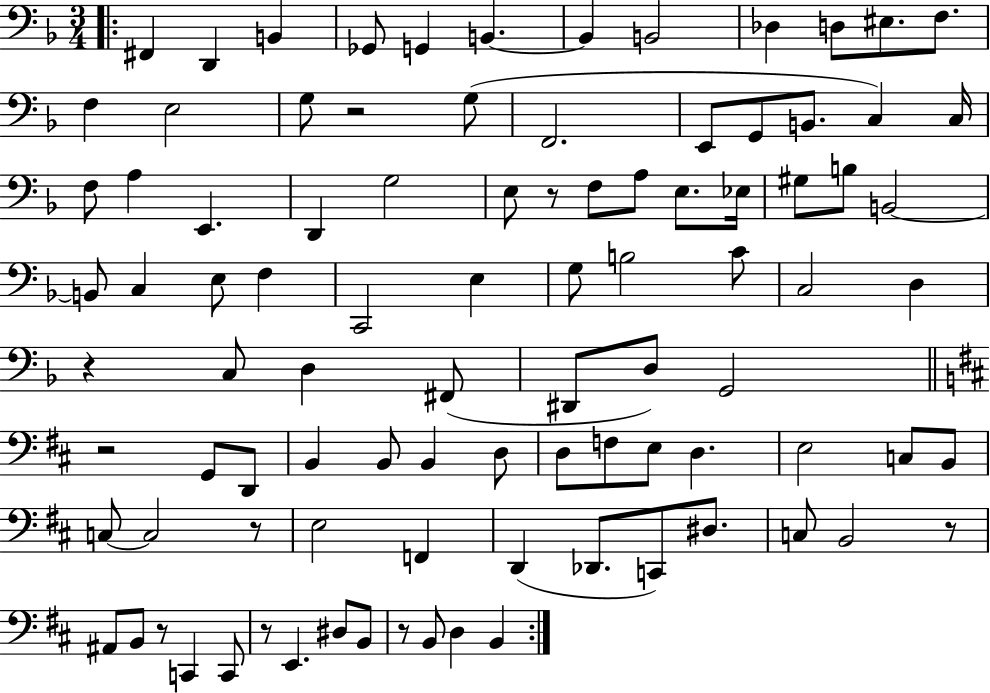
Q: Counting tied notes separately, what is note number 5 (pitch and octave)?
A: G2